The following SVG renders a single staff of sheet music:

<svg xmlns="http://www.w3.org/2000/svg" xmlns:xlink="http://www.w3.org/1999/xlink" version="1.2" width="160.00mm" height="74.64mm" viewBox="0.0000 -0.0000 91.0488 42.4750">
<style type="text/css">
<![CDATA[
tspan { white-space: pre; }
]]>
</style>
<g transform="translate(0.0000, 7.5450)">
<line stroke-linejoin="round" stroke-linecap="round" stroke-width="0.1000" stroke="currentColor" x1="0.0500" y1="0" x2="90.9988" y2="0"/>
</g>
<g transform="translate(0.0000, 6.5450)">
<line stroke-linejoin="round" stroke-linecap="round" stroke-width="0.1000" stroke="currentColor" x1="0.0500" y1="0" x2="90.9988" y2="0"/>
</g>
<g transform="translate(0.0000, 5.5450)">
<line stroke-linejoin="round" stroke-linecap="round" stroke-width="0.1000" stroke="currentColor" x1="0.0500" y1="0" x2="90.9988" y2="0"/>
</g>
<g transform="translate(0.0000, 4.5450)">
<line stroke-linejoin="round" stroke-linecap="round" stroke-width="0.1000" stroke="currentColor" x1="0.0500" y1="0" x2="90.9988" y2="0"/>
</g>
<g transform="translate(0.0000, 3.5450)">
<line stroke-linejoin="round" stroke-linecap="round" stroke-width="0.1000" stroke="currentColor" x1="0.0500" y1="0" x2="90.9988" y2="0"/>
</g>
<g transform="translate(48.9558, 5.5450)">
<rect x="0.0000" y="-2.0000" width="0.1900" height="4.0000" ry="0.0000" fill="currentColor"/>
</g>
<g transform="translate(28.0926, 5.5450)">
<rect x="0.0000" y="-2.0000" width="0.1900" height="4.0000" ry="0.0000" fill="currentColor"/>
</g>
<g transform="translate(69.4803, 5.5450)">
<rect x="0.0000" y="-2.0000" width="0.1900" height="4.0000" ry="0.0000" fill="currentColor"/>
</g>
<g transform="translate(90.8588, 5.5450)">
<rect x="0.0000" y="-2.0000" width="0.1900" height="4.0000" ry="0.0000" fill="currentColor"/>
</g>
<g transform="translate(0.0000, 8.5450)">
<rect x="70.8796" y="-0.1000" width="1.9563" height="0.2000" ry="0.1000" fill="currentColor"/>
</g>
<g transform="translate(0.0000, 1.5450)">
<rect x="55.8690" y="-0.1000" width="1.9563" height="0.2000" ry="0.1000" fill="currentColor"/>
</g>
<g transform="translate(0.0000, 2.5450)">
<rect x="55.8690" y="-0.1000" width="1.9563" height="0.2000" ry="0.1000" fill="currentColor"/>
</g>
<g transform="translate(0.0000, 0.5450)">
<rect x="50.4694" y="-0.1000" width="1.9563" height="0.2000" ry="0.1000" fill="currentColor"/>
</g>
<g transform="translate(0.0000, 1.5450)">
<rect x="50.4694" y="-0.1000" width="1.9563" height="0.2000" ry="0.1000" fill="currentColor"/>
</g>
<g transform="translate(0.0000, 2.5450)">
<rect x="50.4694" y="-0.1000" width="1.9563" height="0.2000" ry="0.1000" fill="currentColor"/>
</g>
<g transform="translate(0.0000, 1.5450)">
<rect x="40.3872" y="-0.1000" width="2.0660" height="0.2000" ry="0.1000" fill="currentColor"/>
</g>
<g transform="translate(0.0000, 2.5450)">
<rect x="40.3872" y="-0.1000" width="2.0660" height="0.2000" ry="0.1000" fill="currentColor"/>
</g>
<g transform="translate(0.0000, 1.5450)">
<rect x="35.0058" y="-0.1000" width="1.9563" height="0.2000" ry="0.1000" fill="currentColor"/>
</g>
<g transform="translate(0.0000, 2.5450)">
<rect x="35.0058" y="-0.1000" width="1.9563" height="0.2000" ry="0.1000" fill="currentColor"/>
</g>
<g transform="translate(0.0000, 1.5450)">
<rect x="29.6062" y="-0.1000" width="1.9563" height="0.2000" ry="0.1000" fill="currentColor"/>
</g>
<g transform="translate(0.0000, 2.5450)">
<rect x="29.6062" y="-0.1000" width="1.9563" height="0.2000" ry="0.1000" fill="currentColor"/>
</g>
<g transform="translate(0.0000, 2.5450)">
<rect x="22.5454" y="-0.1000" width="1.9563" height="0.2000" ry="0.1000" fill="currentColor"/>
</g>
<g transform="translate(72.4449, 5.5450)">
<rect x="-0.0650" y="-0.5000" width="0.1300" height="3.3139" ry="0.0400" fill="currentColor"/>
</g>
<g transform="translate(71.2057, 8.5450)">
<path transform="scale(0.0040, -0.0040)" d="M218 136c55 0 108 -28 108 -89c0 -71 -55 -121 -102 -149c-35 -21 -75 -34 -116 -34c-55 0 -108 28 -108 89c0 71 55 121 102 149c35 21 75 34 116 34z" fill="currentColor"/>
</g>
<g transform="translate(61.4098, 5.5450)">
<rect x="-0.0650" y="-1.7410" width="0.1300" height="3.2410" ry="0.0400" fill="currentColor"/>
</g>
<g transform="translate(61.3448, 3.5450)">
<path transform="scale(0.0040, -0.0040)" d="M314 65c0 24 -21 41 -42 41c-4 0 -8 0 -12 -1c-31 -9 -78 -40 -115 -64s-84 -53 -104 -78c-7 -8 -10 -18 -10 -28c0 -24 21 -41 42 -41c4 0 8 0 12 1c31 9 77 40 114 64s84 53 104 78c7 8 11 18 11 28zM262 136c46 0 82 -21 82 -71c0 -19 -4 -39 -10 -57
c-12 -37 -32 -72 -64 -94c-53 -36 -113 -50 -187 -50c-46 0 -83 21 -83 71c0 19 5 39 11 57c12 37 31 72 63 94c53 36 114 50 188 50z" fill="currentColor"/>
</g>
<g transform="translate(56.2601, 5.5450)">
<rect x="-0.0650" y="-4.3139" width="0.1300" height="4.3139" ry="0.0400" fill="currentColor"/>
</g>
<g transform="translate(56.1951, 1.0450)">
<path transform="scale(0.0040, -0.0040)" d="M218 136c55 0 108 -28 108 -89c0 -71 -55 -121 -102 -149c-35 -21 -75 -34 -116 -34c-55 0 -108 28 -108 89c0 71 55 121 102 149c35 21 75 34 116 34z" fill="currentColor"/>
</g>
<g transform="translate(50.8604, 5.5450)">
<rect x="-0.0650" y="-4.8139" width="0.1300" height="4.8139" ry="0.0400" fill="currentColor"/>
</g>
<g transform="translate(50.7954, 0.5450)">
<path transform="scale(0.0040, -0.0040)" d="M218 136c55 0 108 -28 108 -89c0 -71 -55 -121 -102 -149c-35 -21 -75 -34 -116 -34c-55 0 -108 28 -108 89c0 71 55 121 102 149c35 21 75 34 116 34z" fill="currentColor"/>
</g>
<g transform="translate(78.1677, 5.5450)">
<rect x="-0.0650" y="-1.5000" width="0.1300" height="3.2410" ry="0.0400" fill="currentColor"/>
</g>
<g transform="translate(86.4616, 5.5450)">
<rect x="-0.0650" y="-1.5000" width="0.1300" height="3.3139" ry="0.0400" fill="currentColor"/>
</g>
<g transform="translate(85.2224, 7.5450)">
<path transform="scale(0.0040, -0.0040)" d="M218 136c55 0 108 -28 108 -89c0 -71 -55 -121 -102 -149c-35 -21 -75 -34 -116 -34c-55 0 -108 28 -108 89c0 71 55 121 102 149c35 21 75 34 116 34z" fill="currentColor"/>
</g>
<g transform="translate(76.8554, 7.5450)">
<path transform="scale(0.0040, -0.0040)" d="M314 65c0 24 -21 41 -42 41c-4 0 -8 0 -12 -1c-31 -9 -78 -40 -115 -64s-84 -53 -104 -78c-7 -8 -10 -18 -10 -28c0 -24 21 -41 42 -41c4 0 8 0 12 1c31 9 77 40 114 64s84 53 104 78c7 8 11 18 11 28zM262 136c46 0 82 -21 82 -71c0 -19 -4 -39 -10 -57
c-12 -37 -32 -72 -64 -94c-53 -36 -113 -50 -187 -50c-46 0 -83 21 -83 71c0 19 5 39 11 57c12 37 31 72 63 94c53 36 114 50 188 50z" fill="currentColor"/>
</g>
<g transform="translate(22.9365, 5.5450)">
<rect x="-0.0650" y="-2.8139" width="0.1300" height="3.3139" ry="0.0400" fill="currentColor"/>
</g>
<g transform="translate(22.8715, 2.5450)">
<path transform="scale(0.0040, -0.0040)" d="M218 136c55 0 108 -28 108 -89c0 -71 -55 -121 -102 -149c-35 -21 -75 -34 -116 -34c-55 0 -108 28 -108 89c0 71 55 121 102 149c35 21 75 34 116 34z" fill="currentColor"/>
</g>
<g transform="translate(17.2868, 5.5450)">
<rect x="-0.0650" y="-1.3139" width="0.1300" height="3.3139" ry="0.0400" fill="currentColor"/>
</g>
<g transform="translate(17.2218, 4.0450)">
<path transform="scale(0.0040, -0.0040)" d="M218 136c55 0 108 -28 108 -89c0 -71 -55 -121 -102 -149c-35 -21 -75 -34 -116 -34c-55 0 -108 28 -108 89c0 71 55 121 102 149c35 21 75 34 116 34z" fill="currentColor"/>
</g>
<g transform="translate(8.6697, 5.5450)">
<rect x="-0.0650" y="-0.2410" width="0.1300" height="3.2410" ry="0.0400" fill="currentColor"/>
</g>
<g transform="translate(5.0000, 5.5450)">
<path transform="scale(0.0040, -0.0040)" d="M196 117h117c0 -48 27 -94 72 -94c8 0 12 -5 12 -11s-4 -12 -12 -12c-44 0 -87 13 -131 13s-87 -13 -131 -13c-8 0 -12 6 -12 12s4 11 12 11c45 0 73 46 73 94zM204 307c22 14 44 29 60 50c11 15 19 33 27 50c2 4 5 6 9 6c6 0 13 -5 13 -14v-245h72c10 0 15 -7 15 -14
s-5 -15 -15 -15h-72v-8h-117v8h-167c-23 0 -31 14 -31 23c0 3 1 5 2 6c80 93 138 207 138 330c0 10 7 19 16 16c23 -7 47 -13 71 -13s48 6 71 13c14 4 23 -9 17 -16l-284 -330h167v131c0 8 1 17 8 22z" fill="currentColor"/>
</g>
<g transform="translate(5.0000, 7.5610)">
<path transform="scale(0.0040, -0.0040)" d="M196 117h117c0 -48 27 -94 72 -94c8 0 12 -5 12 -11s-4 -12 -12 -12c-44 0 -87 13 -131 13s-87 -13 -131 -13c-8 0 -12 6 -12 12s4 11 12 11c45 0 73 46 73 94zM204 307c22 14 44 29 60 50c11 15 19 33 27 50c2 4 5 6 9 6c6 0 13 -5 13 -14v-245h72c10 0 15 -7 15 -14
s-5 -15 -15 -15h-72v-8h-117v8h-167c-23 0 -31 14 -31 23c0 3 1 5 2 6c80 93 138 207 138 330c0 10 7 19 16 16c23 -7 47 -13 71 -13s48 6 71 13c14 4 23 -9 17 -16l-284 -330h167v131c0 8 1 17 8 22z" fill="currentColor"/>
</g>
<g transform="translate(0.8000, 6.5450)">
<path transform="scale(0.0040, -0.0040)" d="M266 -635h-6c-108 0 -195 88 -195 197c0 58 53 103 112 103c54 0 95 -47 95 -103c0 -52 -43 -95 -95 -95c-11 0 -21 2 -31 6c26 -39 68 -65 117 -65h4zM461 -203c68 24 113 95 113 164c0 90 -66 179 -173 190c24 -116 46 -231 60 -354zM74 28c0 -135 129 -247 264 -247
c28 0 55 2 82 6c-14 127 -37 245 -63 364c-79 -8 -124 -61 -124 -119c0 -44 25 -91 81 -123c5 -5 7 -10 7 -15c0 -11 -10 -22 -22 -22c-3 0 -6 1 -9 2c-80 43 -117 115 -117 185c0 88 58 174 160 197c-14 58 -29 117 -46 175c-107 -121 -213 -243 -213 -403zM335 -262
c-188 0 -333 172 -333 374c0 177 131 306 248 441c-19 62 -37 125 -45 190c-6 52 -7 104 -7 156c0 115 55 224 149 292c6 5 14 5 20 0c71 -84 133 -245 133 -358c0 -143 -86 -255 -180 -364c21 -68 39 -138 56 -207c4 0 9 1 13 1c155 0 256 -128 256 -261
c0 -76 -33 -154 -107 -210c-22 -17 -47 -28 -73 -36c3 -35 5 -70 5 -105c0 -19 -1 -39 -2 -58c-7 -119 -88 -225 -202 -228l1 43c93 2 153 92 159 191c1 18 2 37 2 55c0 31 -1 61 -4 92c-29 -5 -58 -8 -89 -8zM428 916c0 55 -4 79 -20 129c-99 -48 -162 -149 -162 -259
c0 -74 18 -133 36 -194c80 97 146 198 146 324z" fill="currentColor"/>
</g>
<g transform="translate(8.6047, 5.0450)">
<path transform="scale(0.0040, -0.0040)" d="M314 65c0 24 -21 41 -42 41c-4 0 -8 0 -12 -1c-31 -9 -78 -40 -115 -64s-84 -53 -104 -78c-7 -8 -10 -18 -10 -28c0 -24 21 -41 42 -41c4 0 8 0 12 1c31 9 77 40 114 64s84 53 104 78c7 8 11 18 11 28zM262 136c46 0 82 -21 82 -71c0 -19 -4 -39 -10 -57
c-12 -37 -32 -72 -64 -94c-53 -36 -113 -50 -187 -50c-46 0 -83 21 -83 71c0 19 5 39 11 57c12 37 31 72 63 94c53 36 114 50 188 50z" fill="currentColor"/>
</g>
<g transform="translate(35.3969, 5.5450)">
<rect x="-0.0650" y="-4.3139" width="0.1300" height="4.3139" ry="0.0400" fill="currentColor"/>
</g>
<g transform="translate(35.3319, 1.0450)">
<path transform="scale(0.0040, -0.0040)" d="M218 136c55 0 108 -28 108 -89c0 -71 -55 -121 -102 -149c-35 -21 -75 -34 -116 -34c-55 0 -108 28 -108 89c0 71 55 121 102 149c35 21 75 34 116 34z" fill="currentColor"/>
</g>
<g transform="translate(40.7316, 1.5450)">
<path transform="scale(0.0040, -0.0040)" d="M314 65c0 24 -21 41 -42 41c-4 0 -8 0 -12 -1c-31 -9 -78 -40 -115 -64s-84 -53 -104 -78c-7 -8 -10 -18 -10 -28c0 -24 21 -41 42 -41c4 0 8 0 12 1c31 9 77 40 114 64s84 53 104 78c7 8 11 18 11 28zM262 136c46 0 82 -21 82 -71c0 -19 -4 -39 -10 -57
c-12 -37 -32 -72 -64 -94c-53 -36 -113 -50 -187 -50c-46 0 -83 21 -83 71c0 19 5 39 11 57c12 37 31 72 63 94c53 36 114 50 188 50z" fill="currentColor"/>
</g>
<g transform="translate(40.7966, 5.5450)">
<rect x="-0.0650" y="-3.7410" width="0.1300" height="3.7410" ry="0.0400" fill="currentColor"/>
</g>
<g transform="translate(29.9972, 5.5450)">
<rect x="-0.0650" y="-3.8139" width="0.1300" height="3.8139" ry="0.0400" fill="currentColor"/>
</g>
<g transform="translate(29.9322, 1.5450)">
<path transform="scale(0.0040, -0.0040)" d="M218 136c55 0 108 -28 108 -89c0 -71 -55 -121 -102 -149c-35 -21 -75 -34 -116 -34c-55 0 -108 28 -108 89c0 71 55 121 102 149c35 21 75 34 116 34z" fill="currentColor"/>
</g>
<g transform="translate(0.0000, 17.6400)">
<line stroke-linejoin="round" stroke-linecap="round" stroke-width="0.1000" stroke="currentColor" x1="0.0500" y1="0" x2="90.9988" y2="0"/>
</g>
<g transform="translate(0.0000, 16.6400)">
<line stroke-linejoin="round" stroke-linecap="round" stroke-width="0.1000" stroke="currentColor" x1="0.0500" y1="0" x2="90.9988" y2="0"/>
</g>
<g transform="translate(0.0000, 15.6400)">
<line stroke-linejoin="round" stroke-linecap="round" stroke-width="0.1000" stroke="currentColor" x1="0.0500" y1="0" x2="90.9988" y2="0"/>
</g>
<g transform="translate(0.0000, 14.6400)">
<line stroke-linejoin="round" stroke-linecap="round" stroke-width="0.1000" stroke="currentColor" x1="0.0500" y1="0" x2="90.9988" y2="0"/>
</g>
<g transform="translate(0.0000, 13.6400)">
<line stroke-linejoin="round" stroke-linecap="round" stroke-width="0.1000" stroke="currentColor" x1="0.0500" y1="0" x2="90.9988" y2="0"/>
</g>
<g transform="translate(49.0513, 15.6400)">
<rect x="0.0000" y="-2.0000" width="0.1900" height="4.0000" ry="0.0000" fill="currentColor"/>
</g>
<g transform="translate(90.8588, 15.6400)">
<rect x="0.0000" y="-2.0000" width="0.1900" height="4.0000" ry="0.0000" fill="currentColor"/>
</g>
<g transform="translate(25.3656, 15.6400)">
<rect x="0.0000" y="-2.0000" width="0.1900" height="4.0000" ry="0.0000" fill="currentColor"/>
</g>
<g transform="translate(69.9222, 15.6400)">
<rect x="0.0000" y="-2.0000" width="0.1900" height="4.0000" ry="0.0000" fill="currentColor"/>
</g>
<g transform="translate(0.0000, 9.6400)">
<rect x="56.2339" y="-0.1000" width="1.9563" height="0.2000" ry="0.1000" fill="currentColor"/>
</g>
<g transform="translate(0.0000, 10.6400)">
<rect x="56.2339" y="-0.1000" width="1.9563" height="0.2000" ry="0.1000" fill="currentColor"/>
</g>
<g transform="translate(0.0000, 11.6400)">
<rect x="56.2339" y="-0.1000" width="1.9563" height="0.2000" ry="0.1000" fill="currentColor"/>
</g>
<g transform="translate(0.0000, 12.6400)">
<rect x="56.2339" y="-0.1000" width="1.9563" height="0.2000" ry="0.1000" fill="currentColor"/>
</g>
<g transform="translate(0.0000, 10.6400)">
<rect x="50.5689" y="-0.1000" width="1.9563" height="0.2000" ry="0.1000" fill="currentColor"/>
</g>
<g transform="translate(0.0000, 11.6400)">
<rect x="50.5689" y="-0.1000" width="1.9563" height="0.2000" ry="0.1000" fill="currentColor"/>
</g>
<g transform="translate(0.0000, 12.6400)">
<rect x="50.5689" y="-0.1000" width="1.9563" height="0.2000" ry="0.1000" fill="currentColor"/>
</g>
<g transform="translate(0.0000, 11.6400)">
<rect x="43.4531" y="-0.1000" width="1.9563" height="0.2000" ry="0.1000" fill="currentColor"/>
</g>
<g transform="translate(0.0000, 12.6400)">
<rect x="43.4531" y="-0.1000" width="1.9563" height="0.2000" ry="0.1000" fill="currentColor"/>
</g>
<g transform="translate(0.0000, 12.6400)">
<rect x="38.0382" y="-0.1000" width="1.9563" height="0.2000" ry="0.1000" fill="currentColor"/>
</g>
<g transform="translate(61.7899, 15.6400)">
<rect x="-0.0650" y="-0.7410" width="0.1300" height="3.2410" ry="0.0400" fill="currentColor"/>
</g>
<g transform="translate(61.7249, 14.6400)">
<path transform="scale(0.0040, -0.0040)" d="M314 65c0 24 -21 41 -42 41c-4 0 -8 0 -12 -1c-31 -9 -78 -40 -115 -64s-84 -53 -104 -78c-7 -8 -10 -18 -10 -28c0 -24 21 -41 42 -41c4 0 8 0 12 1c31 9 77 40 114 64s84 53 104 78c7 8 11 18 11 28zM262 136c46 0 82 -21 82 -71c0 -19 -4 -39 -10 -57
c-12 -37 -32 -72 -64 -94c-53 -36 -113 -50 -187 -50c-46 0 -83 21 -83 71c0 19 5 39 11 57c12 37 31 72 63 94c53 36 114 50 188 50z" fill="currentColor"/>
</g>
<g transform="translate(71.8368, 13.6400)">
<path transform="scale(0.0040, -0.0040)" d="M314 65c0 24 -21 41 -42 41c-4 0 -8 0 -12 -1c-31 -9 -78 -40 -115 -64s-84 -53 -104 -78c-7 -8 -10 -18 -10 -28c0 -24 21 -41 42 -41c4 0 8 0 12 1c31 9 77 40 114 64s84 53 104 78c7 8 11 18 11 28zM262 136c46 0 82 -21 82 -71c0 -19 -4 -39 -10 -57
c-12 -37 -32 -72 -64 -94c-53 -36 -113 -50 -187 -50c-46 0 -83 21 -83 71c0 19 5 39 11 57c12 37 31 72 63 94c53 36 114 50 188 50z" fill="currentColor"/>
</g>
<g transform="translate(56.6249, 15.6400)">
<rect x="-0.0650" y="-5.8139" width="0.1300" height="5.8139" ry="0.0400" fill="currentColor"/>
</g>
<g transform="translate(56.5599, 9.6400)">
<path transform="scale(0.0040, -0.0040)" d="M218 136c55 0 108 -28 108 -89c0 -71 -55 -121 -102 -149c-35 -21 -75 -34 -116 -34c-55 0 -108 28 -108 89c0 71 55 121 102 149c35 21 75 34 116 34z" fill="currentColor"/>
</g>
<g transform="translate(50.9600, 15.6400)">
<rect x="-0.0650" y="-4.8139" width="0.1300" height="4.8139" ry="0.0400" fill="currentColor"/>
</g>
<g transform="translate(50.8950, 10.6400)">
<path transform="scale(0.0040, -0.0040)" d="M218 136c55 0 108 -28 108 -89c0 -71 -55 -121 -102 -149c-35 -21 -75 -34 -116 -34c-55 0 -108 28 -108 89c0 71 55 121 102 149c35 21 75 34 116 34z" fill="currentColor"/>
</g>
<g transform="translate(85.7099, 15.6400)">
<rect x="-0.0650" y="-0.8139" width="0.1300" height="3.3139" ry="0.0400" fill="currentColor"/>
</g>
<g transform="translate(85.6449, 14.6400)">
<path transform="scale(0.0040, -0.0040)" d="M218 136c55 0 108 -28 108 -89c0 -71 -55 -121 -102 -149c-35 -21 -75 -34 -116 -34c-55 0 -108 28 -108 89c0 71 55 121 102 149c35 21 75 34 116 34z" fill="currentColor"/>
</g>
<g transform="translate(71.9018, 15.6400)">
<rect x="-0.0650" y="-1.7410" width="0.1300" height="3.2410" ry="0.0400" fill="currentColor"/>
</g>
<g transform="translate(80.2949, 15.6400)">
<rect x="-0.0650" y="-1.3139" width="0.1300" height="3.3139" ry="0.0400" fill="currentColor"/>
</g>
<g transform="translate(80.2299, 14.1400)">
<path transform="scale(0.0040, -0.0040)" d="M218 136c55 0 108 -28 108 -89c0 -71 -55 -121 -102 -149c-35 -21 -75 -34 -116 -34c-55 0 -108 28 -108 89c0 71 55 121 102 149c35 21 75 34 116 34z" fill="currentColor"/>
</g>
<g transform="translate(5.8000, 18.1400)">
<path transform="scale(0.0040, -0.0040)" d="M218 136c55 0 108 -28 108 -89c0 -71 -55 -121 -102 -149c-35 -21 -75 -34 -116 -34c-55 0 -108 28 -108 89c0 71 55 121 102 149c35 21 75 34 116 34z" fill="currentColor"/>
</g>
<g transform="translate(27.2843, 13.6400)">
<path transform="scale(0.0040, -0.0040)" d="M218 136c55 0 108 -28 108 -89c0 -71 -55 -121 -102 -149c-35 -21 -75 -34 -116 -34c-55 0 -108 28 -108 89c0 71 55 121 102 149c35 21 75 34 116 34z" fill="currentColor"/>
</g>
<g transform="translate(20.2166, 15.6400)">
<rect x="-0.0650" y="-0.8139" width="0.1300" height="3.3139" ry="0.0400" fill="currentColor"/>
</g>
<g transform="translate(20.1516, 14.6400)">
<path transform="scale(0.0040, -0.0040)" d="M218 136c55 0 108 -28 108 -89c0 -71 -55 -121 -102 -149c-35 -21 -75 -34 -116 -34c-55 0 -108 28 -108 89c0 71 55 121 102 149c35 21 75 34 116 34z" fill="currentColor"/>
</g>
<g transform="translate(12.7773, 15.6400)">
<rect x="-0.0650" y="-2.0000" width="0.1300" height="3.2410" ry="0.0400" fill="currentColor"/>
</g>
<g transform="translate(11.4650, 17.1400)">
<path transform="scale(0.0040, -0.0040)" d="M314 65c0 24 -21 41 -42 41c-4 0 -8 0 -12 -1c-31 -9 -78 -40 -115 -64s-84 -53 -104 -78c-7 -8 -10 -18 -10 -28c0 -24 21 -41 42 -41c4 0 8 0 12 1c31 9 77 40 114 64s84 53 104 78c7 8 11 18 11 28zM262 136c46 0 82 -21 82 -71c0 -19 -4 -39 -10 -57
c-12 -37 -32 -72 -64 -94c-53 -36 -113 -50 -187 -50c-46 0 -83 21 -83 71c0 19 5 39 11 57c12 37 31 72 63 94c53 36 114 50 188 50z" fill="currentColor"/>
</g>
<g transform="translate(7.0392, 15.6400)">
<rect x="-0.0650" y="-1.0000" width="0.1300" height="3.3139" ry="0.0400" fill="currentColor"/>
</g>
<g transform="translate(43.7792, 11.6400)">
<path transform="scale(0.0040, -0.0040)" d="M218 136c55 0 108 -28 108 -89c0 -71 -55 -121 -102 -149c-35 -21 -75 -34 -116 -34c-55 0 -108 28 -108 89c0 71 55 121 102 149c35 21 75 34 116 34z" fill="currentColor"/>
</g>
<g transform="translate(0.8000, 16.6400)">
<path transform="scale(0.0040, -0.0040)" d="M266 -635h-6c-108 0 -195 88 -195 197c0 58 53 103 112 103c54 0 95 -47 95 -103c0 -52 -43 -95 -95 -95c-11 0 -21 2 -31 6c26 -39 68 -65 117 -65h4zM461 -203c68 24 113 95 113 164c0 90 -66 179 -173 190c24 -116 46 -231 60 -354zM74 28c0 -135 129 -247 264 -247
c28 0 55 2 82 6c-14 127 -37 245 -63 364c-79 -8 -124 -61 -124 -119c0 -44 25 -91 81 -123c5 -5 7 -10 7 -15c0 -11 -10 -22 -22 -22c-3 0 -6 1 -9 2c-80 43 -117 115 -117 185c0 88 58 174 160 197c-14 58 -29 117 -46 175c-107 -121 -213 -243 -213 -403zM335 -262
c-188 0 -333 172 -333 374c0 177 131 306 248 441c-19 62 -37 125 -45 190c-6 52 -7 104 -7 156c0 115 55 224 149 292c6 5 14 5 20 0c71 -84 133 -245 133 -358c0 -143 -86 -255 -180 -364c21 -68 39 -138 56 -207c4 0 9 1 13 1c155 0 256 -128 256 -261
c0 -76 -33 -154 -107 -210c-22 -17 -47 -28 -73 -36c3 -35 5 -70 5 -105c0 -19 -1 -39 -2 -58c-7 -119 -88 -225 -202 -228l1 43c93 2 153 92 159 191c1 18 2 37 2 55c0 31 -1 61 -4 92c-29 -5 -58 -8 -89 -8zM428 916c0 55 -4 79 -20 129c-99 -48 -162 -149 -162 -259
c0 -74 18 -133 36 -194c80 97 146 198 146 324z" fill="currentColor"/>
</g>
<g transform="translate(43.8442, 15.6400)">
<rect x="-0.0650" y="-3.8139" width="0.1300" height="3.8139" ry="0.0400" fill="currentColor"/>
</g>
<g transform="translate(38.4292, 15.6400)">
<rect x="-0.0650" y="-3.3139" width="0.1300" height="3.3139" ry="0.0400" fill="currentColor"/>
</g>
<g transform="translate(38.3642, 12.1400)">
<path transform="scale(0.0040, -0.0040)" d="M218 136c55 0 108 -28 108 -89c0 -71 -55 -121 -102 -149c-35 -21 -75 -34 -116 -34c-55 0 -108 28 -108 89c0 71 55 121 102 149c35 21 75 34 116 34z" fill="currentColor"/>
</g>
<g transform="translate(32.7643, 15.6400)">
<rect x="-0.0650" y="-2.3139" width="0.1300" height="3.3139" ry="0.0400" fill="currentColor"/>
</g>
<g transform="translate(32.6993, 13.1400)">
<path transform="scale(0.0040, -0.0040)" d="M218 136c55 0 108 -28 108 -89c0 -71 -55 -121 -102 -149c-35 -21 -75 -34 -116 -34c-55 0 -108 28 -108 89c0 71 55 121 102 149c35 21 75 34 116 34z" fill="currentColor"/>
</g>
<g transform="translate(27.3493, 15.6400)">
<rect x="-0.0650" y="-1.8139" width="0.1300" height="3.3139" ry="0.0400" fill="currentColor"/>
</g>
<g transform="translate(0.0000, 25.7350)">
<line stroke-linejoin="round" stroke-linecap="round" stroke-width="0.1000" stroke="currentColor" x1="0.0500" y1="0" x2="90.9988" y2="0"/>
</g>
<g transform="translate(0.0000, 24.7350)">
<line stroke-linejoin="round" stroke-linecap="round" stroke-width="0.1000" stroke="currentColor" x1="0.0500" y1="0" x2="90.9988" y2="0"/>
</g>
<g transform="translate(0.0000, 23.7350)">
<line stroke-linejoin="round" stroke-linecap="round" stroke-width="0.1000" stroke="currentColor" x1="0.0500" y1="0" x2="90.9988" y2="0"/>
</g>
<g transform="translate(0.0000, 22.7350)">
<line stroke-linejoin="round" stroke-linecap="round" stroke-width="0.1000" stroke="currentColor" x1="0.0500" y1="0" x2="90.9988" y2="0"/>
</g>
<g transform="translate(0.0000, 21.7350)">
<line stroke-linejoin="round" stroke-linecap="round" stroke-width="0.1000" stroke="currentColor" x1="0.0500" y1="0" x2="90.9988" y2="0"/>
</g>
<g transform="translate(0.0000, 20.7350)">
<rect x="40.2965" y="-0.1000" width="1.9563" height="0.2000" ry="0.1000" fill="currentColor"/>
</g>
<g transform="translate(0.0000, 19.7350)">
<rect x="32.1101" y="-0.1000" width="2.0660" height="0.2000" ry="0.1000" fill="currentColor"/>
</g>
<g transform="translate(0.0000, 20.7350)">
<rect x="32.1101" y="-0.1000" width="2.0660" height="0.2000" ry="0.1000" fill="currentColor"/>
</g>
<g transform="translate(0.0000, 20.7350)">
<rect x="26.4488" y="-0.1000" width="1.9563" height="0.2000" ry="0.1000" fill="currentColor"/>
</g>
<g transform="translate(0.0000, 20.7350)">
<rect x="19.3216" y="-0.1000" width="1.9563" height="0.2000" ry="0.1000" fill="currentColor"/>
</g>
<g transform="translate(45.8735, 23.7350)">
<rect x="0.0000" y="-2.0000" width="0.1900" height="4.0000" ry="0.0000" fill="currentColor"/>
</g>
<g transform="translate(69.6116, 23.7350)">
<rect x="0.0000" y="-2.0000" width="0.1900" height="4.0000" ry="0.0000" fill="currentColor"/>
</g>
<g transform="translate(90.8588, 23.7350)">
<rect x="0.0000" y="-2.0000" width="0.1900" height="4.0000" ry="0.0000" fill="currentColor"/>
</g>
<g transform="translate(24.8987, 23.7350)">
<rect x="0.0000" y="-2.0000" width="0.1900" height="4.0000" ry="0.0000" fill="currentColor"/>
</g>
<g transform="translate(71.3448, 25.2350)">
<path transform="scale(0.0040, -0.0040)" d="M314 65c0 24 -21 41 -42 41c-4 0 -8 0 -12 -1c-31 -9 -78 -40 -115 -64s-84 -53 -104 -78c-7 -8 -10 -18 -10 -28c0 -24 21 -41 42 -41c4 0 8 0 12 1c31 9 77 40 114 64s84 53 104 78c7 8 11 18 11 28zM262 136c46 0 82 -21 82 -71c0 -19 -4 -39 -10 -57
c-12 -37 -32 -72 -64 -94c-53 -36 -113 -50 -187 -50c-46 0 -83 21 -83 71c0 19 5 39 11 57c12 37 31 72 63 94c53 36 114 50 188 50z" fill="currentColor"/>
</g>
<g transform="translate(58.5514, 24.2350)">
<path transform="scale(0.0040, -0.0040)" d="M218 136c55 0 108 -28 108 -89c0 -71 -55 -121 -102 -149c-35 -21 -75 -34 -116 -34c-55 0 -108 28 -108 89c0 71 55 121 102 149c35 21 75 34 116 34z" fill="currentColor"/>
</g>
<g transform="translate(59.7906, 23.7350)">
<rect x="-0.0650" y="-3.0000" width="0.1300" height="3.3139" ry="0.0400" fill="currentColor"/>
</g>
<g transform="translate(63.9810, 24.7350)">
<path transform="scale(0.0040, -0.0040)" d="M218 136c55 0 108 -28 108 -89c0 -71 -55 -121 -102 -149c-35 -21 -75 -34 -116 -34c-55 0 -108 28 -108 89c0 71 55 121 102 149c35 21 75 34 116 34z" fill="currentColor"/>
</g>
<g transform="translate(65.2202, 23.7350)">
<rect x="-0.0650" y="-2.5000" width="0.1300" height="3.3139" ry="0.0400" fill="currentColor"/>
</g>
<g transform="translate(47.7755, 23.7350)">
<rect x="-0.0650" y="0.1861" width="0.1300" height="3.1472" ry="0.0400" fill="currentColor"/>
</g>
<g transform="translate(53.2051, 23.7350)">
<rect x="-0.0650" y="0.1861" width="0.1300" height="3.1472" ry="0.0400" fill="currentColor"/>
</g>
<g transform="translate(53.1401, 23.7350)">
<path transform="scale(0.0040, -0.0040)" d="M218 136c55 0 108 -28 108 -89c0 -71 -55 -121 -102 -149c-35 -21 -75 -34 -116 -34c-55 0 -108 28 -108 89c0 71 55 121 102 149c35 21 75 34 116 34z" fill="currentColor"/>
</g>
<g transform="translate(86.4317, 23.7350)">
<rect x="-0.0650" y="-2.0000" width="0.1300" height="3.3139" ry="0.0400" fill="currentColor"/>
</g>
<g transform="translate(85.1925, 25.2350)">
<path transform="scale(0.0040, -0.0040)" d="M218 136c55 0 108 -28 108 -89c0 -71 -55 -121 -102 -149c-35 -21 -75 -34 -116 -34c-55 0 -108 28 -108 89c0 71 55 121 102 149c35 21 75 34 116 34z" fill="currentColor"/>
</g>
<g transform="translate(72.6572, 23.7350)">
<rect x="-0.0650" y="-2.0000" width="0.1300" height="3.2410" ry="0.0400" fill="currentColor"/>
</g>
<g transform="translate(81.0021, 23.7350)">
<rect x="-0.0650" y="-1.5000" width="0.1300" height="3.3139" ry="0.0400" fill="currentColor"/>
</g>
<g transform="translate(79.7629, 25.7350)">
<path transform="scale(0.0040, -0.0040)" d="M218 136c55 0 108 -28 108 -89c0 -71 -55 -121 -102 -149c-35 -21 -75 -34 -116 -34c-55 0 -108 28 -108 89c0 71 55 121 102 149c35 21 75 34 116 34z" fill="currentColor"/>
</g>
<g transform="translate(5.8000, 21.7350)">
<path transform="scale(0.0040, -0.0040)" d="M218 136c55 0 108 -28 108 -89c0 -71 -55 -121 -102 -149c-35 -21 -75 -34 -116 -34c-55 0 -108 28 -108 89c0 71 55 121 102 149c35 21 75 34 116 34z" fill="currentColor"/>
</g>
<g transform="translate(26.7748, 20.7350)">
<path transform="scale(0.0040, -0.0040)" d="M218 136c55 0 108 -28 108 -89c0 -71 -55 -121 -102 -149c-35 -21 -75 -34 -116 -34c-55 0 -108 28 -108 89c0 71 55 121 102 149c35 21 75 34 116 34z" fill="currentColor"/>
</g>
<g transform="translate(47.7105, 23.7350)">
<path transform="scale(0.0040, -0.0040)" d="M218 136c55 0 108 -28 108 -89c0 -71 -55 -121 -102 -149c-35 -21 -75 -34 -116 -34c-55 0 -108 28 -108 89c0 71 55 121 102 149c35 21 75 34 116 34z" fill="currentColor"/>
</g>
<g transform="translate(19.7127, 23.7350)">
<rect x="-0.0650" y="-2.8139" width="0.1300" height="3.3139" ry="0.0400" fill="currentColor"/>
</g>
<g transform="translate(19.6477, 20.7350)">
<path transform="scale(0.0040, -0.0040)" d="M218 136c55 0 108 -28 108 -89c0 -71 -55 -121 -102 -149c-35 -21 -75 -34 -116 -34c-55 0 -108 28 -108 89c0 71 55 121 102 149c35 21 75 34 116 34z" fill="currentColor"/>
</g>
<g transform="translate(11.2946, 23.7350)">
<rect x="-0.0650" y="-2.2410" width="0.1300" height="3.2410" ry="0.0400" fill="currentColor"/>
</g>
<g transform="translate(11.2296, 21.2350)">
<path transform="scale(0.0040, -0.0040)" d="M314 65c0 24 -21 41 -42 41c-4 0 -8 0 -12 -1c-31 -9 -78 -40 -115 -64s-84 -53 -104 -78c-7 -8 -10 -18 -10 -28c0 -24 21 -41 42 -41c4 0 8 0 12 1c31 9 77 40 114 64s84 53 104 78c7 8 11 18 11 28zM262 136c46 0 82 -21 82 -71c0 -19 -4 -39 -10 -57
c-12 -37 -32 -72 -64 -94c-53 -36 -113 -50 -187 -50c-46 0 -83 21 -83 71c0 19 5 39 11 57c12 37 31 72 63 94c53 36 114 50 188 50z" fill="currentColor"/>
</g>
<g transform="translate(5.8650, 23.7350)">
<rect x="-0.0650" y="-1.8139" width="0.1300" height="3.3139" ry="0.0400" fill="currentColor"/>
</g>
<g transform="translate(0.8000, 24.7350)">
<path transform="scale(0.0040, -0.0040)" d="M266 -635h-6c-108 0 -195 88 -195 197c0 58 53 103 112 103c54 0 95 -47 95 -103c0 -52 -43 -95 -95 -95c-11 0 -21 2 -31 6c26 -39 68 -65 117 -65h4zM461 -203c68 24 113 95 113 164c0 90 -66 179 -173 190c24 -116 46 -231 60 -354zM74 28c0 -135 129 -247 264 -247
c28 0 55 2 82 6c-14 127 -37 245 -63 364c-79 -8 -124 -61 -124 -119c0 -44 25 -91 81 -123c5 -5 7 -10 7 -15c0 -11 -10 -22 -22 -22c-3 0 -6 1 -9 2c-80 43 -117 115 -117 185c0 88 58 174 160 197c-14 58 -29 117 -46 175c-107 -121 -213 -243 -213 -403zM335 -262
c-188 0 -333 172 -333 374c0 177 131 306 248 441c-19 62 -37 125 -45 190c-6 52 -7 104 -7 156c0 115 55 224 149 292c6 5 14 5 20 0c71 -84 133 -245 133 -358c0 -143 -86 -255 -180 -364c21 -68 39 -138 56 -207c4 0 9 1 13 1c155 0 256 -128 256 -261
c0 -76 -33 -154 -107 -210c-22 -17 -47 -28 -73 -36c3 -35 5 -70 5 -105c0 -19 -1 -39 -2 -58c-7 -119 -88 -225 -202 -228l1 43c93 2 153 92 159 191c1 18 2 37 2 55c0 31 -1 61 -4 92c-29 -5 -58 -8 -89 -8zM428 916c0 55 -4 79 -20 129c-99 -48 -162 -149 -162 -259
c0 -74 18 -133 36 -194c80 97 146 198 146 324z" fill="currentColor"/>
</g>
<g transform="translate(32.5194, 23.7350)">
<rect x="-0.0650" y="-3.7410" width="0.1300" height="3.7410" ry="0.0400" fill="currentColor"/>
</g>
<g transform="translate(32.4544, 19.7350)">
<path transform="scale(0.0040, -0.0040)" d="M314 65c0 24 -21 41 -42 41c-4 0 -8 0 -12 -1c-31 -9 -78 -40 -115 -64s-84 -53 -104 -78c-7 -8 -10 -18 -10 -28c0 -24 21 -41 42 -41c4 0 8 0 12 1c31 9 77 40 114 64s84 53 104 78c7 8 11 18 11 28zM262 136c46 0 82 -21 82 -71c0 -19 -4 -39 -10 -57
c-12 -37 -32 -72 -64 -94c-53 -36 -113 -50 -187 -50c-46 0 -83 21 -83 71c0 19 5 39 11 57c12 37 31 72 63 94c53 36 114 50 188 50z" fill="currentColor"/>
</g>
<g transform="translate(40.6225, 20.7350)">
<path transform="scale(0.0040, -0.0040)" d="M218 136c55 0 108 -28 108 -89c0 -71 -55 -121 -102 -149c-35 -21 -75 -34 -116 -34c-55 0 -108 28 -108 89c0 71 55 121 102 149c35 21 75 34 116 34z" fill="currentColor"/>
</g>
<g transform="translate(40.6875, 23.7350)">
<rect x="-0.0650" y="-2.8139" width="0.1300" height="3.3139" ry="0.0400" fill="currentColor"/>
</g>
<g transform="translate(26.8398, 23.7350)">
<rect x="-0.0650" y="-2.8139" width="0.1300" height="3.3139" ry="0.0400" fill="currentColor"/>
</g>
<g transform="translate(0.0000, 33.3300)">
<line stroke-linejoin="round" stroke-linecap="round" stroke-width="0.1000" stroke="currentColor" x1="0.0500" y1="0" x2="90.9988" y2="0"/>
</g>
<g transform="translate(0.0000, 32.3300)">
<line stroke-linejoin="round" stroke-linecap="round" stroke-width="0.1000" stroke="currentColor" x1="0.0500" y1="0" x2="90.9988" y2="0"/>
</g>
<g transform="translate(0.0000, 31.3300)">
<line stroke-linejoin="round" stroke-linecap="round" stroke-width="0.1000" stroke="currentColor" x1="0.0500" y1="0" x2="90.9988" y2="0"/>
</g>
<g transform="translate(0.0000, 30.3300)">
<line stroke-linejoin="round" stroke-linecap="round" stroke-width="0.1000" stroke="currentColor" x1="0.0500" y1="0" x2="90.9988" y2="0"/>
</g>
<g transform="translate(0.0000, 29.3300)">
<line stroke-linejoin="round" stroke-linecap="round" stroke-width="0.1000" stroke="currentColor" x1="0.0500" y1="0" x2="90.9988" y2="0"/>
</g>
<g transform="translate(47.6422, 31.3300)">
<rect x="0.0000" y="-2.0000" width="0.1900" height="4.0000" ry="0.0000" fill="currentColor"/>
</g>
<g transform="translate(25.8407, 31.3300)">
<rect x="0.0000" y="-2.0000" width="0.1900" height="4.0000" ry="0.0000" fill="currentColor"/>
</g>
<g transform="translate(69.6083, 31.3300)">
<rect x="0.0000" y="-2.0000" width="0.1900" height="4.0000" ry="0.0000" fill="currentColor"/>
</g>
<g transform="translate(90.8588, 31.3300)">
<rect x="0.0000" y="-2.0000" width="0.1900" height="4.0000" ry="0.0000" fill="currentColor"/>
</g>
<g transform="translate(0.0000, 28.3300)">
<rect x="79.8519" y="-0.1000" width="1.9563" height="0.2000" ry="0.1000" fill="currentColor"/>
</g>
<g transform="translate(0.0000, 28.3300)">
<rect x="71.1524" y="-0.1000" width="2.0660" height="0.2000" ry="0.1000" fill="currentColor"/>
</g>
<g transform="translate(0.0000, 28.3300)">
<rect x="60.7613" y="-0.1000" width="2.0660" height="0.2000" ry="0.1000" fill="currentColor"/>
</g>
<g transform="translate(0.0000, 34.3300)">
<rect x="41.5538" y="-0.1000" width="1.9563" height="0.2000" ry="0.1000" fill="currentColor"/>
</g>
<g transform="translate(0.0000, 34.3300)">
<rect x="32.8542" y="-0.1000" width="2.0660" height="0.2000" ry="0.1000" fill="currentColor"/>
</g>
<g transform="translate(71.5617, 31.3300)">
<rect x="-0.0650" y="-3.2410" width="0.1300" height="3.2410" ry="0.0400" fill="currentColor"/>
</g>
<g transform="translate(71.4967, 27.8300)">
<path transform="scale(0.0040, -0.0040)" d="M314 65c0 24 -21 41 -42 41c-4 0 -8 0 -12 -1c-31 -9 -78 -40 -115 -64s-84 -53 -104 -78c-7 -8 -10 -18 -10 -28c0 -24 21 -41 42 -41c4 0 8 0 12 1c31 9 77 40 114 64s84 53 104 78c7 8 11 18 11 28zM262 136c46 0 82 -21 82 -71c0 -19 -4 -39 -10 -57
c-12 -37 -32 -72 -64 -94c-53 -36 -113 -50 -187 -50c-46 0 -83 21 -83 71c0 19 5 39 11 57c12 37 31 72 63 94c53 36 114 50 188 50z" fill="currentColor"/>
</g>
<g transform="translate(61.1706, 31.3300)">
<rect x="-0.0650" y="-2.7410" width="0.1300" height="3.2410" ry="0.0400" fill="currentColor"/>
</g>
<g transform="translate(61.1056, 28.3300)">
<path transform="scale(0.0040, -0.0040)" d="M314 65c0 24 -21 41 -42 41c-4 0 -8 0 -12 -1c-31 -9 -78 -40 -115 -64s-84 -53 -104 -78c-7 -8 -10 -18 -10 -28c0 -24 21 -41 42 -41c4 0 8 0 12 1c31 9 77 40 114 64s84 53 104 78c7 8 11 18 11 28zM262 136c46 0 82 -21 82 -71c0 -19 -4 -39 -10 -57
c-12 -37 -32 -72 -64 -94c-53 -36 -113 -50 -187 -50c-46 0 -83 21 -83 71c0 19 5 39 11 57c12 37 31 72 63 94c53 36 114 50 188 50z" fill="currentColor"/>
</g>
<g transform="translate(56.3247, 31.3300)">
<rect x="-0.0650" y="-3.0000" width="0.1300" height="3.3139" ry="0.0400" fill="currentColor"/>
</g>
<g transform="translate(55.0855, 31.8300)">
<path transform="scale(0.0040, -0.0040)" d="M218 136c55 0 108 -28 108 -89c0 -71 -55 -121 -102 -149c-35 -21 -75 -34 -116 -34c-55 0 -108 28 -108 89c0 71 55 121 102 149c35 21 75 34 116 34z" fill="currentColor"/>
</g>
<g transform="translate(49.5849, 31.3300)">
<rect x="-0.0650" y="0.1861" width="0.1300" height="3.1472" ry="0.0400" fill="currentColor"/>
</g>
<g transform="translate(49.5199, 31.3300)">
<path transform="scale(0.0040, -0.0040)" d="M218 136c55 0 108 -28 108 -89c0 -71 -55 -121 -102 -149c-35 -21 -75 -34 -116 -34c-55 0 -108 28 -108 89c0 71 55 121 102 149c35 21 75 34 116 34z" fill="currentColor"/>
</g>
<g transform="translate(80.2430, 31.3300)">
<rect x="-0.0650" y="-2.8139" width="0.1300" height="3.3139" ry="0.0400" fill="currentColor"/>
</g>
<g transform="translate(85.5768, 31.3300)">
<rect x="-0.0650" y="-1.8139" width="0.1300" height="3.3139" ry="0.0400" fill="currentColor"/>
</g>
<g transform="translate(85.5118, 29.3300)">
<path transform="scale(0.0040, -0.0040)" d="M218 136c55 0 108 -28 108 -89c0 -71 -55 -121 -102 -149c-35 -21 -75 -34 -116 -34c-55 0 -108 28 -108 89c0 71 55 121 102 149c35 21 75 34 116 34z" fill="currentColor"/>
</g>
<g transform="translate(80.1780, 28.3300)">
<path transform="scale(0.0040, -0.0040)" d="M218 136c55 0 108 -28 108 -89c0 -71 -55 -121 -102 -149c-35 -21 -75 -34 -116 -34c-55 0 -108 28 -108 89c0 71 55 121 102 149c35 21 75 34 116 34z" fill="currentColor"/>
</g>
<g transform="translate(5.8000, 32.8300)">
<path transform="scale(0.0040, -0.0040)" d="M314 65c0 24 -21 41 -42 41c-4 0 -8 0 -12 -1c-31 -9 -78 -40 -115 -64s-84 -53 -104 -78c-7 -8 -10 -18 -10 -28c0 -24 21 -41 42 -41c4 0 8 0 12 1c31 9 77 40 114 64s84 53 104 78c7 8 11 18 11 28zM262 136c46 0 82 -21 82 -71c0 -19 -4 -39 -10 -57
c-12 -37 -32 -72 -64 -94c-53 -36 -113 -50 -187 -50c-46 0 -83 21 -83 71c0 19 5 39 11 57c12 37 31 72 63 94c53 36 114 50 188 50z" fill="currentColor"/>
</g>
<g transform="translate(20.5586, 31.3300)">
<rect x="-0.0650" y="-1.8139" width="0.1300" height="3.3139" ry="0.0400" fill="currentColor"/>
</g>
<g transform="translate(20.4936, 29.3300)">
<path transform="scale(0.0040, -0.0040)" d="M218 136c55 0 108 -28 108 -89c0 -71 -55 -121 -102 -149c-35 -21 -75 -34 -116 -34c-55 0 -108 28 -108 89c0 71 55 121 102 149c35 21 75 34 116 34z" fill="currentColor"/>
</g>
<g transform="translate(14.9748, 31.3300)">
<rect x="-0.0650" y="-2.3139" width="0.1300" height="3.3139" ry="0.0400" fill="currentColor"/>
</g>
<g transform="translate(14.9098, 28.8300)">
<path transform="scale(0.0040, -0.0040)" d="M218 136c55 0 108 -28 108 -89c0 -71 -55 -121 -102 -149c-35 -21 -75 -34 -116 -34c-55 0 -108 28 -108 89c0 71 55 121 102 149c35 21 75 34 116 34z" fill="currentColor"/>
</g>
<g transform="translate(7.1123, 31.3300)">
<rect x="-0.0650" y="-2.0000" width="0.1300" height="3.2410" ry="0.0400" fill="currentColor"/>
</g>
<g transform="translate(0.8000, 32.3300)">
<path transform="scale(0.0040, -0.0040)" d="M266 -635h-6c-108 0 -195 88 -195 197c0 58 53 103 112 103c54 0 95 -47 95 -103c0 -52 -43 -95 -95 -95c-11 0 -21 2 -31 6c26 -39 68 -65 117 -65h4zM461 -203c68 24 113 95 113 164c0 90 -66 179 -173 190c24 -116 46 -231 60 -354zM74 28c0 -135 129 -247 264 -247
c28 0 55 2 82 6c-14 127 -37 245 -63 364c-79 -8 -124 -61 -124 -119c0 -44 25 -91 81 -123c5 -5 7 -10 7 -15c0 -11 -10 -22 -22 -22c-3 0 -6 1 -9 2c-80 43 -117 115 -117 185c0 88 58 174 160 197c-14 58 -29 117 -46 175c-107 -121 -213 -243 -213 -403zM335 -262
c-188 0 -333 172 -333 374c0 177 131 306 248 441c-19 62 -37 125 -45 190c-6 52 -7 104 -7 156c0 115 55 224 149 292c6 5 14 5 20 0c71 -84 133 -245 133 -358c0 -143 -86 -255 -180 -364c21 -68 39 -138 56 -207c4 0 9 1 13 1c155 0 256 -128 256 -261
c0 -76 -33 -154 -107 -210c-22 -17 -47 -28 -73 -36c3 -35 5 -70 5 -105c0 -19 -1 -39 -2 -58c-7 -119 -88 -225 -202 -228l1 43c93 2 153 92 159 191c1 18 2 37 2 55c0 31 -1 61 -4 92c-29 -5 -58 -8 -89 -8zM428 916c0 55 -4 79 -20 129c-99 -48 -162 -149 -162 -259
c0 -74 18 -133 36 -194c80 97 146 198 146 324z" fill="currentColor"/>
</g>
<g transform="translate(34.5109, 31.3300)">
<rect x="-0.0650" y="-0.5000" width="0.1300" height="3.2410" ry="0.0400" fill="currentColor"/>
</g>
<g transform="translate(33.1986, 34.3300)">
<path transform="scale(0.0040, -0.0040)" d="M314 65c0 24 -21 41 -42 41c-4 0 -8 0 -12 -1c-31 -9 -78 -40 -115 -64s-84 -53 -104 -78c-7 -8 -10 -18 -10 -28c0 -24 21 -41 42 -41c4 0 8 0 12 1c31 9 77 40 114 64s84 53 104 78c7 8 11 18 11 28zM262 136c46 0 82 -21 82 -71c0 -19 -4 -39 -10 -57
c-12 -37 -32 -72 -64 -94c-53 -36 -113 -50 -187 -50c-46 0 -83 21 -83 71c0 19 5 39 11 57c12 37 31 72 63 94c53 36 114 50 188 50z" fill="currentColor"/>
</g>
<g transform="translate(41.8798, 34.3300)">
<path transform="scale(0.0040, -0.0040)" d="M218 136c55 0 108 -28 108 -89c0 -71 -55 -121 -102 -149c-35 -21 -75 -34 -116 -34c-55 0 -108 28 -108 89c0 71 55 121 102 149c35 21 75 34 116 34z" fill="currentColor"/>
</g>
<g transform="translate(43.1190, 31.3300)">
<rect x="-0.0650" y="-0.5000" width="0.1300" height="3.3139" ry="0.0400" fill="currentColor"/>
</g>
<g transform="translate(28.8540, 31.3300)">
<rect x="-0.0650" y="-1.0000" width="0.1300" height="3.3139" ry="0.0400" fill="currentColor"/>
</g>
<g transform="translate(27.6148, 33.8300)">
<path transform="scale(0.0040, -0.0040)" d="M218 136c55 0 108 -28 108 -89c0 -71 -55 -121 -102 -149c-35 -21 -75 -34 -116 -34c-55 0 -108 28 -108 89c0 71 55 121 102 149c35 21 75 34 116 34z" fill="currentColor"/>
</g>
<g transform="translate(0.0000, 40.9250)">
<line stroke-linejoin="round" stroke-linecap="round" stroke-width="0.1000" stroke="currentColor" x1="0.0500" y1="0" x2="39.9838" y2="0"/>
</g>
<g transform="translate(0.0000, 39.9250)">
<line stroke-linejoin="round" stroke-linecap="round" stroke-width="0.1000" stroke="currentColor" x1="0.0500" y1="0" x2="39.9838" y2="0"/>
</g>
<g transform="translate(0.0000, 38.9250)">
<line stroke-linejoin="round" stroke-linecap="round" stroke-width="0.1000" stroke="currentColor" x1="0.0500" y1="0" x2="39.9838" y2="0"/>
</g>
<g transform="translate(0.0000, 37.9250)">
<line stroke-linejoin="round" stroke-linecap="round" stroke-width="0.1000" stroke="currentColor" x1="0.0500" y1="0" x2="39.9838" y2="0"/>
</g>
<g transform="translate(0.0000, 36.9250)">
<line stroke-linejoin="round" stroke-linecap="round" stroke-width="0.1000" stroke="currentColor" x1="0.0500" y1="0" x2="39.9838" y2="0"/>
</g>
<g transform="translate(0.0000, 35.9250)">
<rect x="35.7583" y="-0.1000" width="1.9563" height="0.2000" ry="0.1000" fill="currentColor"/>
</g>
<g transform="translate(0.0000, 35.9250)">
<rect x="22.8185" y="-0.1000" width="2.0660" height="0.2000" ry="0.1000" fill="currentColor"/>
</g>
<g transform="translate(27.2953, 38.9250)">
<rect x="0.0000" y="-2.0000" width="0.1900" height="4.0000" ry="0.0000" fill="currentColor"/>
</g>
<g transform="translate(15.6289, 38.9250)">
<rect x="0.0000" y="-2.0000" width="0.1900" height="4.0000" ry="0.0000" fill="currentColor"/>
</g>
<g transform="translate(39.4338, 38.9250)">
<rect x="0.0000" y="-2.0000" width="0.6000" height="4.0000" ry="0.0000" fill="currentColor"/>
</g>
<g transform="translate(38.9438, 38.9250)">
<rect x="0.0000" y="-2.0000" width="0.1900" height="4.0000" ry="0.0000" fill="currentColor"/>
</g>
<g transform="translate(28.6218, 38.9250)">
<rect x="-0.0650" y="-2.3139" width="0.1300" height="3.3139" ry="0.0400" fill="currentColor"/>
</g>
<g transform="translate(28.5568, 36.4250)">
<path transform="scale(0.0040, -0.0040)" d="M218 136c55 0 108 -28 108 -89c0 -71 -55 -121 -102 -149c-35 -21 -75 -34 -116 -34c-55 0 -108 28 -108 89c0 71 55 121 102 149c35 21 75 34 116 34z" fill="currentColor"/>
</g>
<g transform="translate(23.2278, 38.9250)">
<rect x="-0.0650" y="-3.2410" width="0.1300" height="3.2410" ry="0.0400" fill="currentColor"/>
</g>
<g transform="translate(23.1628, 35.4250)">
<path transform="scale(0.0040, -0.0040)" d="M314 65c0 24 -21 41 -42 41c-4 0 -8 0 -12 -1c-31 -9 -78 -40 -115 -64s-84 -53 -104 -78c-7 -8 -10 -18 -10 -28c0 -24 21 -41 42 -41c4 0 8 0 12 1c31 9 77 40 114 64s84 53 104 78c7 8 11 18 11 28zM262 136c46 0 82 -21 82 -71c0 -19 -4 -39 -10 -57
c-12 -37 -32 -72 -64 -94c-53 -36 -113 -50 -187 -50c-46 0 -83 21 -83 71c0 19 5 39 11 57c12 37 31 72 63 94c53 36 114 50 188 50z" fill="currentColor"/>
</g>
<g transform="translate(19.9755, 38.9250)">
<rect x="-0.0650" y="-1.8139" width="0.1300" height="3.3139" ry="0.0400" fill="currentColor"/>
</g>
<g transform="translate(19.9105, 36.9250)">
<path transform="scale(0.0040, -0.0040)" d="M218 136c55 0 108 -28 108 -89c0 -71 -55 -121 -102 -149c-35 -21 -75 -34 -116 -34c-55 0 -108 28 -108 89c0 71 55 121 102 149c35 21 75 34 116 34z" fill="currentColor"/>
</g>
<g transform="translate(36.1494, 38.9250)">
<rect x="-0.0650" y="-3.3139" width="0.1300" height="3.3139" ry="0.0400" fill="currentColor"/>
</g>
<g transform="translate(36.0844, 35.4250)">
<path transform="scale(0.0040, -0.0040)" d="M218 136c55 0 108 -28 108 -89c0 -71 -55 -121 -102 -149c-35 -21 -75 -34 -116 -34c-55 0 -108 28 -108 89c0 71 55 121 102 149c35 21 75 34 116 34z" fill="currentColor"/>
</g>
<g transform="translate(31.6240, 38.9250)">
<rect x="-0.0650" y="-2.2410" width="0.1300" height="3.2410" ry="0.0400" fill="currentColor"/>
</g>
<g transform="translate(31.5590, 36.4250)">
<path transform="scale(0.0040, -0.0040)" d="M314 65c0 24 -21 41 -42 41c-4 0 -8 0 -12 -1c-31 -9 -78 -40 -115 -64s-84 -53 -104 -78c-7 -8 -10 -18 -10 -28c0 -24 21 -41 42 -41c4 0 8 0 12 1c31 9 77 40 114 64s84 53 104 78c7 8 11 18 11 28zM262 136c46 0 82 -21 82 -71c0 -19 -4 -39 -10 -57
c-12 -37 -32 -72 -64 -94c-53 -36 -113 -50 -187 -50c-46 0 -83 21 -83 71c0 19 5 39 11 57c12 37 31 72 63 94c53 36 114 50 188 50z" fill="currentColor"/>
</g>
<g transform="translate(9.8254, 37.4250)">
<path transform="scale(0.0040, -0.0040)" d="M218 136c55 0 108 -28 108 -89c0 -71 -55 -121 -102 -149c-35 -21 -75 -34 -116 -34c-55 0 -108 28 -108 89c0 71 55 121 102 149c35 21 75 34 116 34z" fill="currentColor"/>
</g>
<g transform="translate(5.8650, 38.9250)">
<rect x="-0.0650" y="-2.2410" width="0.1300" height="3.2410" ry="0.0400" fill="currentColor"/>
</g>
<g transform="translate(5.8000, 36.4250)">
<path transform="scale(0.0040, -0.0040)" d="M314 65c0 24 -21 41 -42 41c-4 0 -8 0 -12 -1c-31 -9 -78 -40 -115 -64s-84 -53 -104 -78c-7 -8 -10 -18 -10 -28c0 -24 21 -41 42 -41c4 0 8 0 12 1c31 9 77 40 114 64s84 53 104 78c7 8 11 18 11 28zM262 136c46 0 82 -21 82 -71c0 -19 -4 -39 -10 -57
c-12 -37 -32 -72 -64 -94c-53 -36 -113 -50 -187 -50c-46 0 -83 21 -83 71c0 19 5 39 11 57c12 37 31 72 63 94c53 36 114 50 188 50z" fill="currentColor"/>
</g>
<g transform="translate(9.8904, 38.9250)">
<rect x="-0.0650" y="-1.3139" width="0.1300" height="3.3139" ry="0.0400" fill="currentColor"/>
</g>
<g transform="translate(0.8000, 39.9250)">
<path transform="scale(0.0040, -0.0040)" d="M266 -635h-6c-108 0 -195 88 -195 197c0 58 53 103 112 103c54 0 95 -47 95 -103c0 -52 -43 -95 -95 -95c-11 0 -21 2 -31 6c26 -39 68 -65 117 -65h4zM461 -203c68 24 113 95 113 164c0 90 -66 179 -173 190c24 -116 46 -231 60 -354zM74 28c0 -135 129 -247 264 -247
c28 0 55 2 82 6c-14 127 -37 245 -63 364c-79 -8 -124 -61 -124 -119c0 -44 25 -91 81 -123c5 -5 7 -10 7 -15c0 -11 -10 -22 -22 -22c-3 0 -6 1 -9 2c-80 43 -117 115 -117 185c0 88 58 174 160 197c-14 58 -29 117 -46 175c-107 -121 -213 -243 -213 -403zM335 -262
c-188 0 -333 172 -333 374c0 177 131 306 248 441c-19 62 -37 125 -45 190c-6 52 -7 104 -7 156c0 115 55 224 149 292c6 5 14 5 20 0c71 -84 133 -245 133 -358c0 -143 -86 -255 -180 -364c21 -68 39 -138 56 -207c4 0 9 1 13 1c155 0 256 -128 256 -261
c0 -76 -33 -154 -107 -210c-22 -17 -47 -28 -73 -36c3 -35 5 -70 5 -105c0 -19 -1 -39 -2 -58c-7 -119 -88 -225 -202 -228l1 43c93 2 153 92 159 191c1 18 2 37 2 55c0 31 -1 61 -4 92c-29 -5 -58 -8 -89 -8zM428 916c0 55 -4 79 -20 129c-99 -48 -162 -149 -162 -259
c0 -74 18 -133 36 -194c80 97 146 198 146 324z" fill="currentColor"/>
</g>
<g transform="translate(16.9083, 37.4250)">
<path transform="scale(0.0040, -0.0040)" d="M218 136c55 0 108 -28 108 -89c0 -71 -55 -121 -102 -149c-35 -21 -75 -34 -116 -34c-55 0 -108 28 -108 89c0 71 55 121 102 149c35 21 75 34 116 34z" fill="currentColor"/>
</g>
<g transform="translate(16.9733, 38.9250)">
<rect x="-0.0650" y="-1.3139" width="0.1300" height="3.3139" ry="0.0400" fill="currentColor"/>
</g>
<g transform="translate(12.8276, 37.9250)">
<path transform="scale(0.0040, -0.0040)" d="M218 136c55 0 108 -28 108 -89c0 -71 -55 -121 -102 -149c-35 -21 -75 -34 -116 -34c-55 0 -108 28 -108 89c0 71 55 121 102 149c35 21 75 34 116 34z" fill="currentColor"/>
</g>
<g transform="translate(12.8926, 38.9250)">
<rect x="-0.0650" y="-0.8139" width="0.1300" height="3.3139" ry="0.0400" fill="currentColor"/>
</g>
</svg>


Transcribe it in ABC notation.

X:1
T:
M:4/4
L:1/8
K:C
c4 e2 a2 | c'2 d'2 c'4 | e'2 d'2 f4 | C2 E4 E2 |
D2 F4 d2 | f2 g2 b2 c'2 | e'2 g'2 d4 | f4 e2 d2 |
f2 g4 a2 | a2 c'4 a2 | B2 B2 A2 G2 | F4 E2 F2 |
F4 g2 f2 | D2 C4 C2 | B2 A2 a4 | b4 a2 f2 |
g4 e2 d2 | e2 f2 b4 | g2 g4 b2 |]